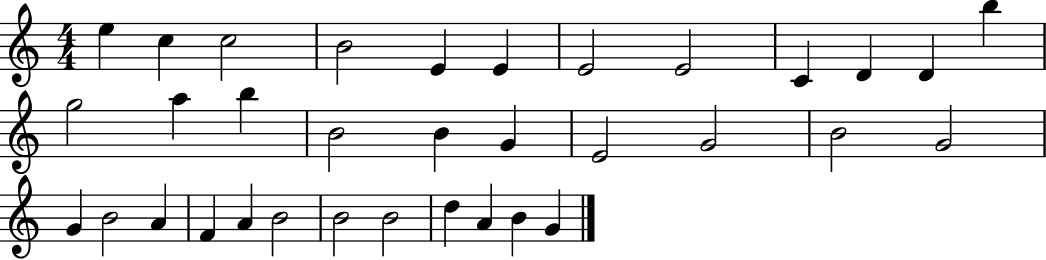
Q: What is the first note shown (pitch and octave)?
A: E5